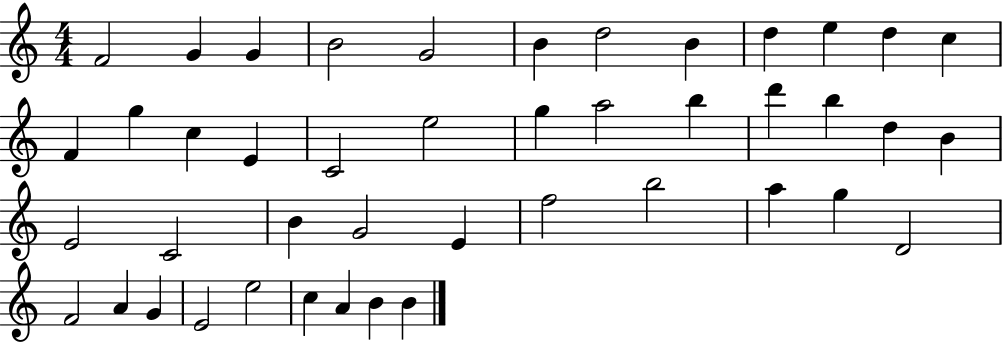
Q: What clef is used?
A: treble